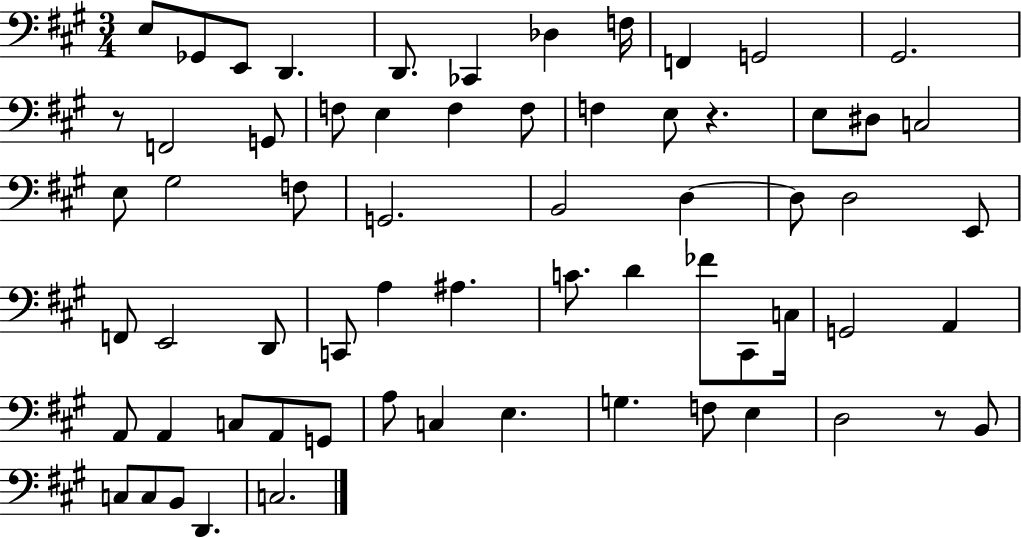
E3/e Gb2/e E2/e D2/q. D2/e. Cb2/q Db3/q F3/s F2/q G2/h G#2/h. R/e F2/h G2/e F3/e E3/q F3/q F3/e F3/q E3/e R/q. E3/e D#3/e C3/h E3/e G#3/h F3/e G2/h. B2/h D3/q D3/e D3/h E2/e F2/e E2/h D2/e C2/e A3/q A#3/q. C4/e. D4/q Fb4/e C#2/e C3/s G2/h A2/q A2/e A2/q C3/e A2/e G2/e A3/e C3/q E3/q. G3/q. F3/e E3/q D3/h R/e B2/e C3/e C3/e B2/e D2/q. C3/h.